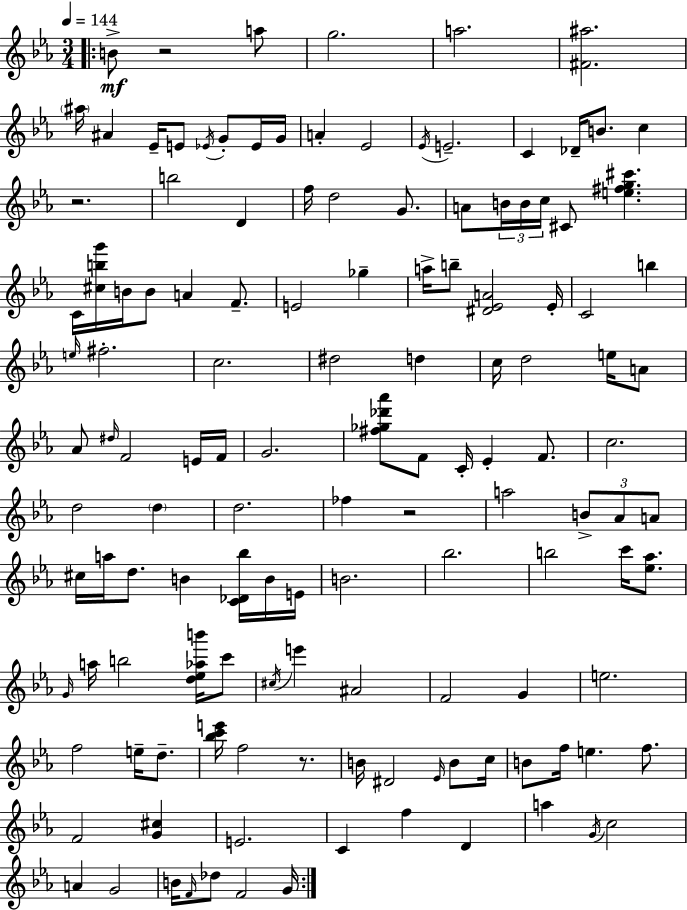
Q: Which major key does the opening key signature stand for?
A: Eb major